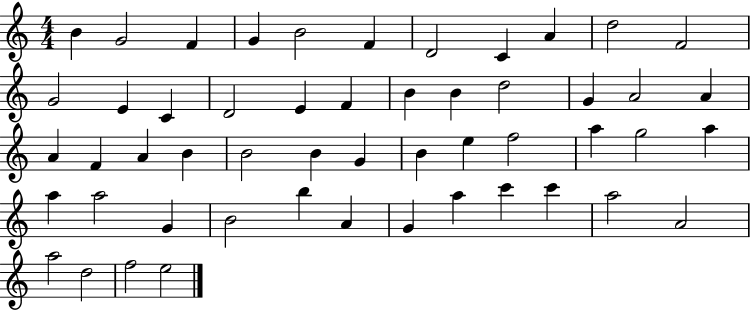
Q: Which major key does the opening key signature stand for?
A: C major